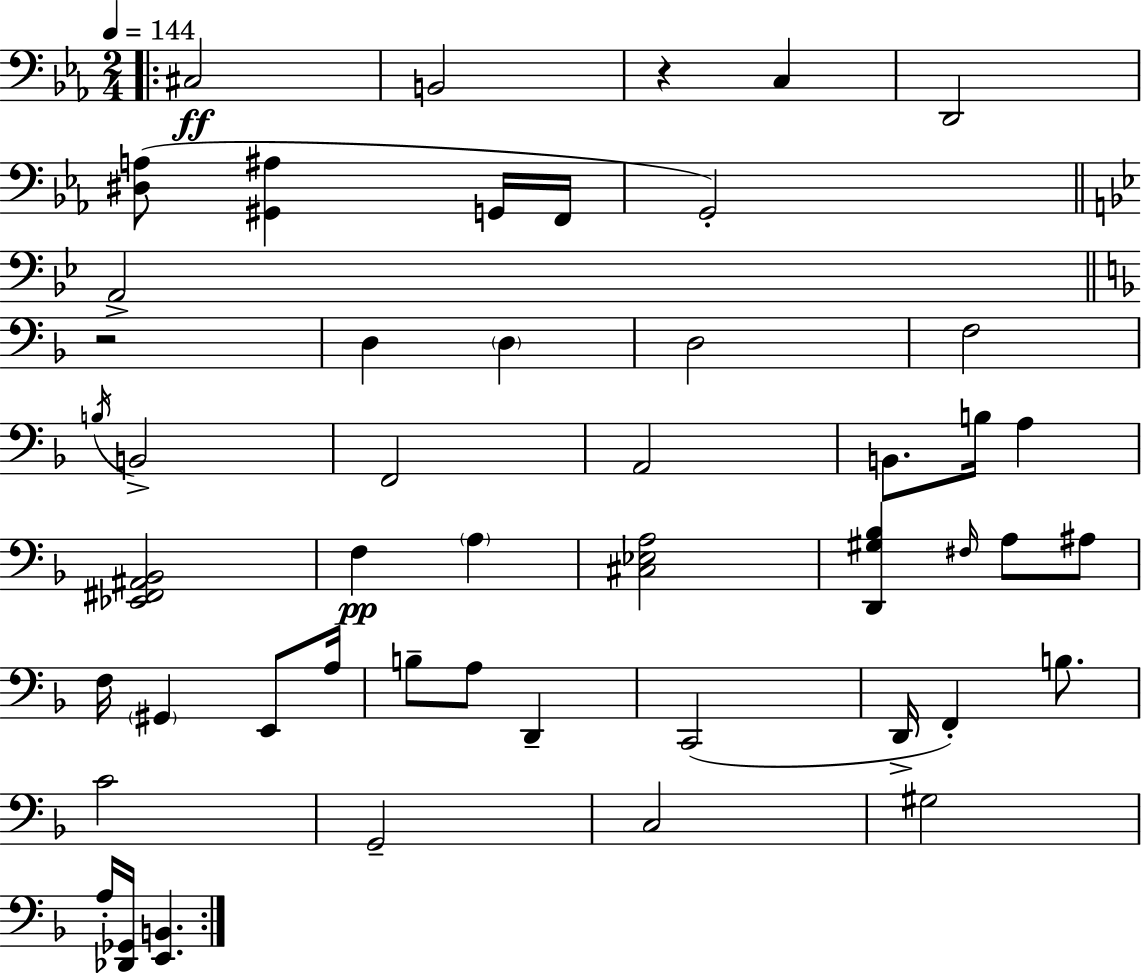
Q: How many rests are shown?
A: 2